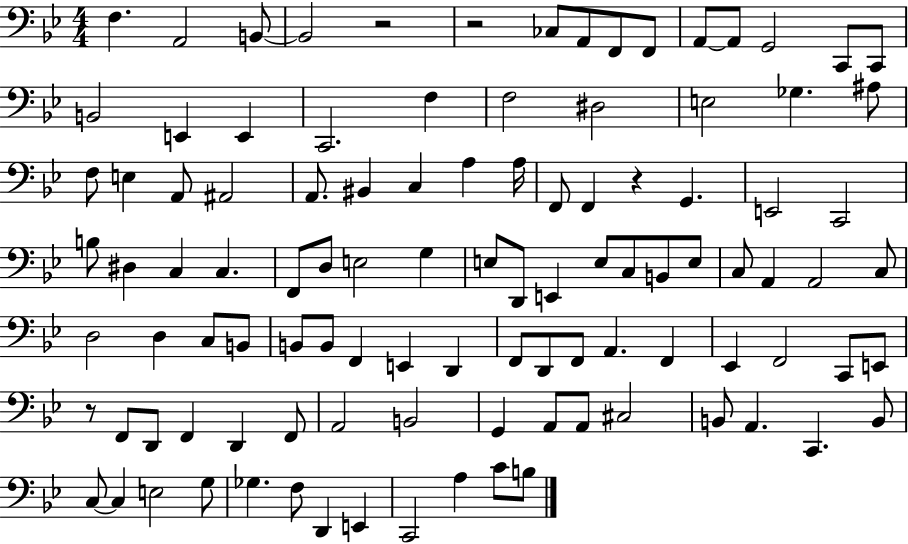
{
  \clef bass
  \numericTimeSignature
  \time 4/4
  \key bes \major
  f4. a,2 b,8~ | b,2 r2 | r2 ces8 a,8 f,8 f,8 | a,8~ a,8 g,2 c,8 c,8 | \break b,2 e,4 e,4 | c,2. f4 | f2 dis2 | e2 ges4. ais8 | \break f8 e4 a,8 ais,2 | a,8. bis,4 c4 a4 a16 | f,8 f,4 r4 g,4. | e,2 c,2 | \break b8 dis4 c4 c4. | f,8 d8 e2 g4 | e8 d,8 e,4 e8 c8 b,8 e8 | c8 a,4 a,2 c8 | \break d2 d4 c8 b,8 | b,8 b,8 f,4 e,4 d,4 | f,8 d,8 f,8 a,4. f,4 | ees,4 f,2 c,8 e,8 | \break r8 f,8 d,8 f,4 d,4 f,8 | a,2 b,2 | g,4 a,8 a,8 cis2 | b,8 a,4. c,4. b,8 | \break c8~ c4 e2 g8 | ges4. f8 d,4 e,4 | c,2 a4 c'8 b8 | \bar "|."
}